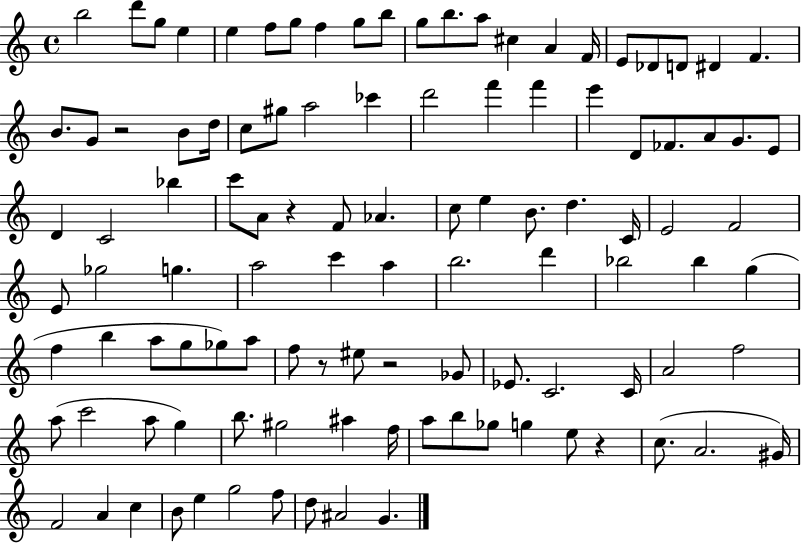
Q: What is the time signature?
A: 4/4